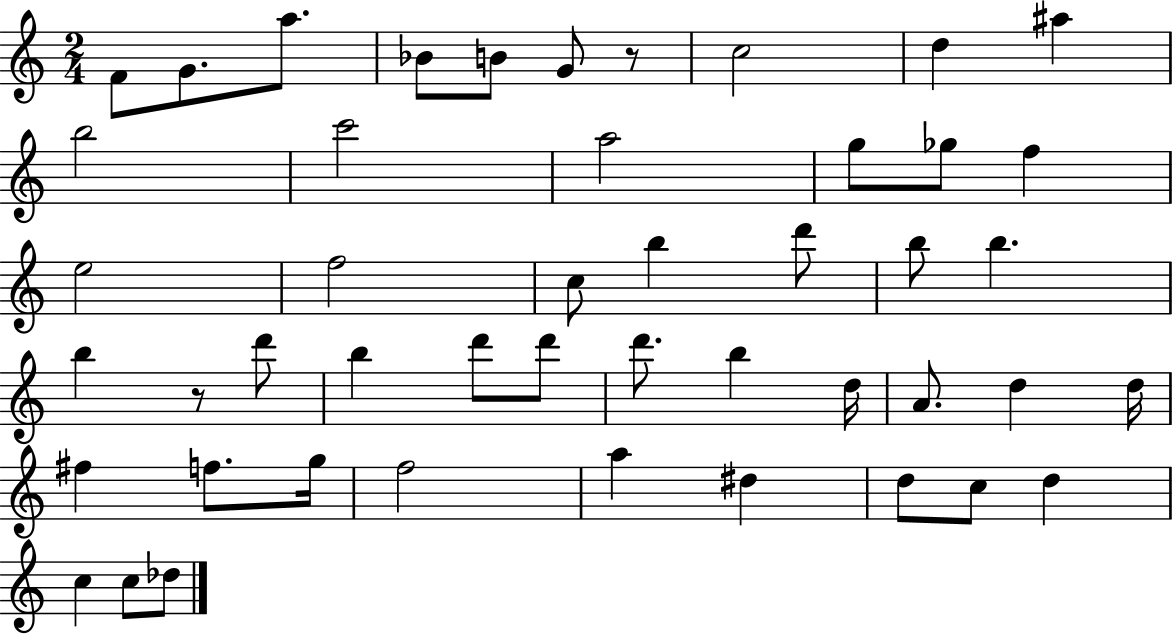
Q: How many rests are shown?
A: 2